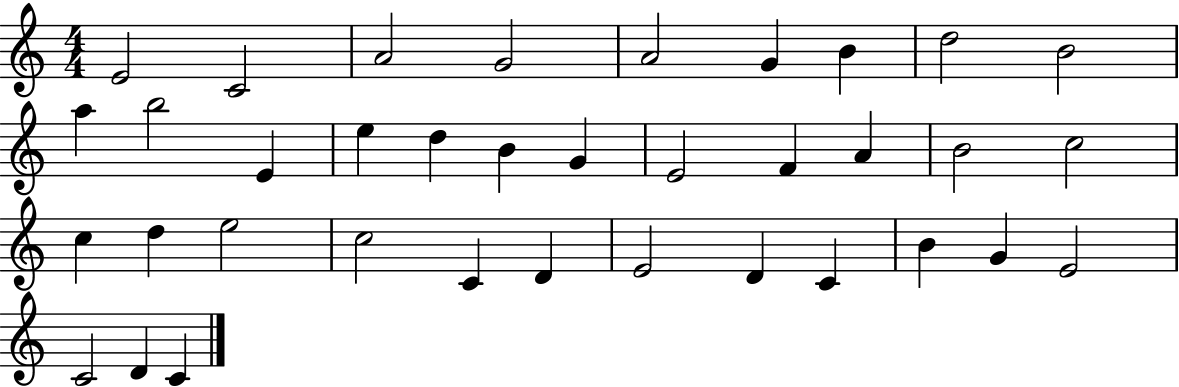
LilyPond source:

{
  \clef treble
  \numericTimeSignature
  \time 4/4
  \key c \major
  e'2 c'2 | a'2 g'2 | a'2 g'4 b'4 | d''2 b'2 | \break a''4 b''2 e'4 | e''4 d''4 b'4 g'4 | e'2 f'4 a'4 | b'2 c''2 | \break c''4 d''4 e''2 | c''2 c'4 d'4 | e'2 d'4 c'4 | b'4 g'4 e'2 | \break c'2 d'4 c'4 | \bar "|."
}